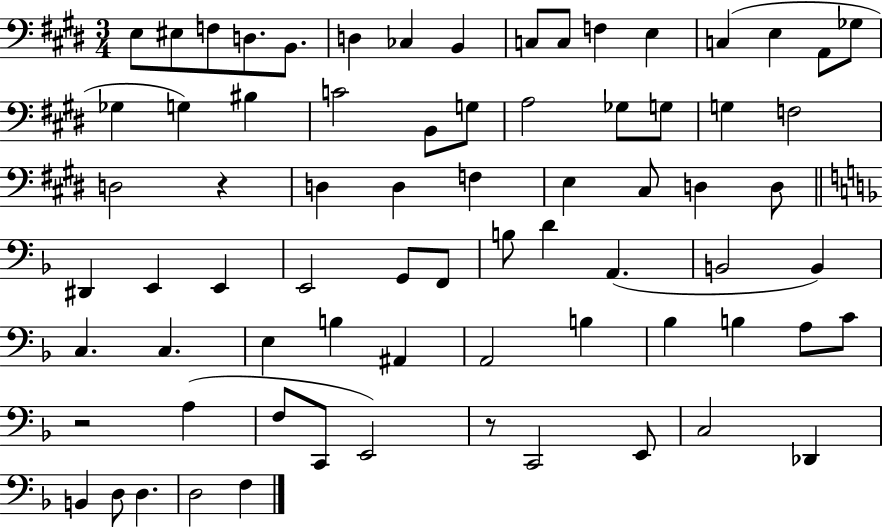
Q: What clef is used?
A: bass